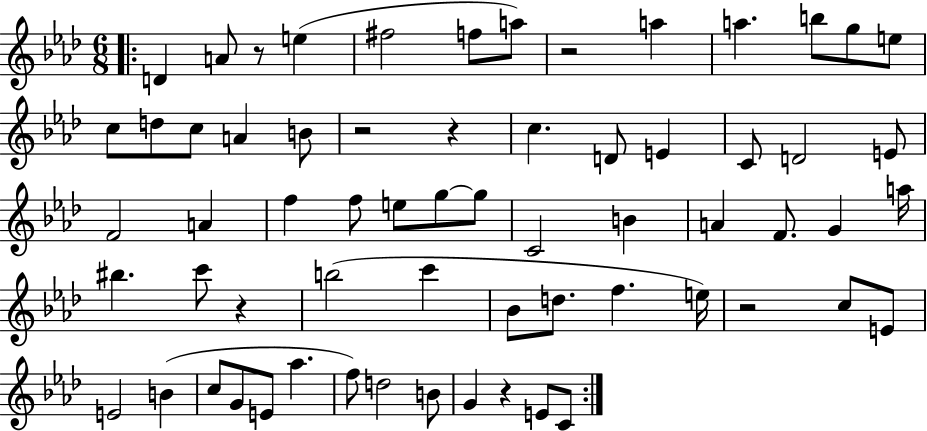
{
  \clef treble
  \numericTimeSignature
  \time 6/8
  \key aes \major
  \repeat volta 2 { \bar ".|:" d'4 a'8 r8 e''4( | fis''2 f''8 a''8) | r2 a''4 | a''4. b''8 g''8 e''8 | \break c''8 d''8 c''8 a'4 b'8 | r2 r4 | c''4. d'8 e'4 | c'8 d'2 e'8 | \break f'2 a'4 | f''4 f''8 e''8 g''8~ g''8 | c'2 b'4 | a'4 f'8. g'4 a''16 | \break bis''4. c'''8 r4 | b''2( c'''4 | bes'8 d''8. f''4. e''16) | r2 c''8 e'8 | \break e'2 b'4( | c''8 g'8 e'8 aes''4. | f''8) d''2 b'8 | g'4 r4 e'8 c'8 | \break }
}